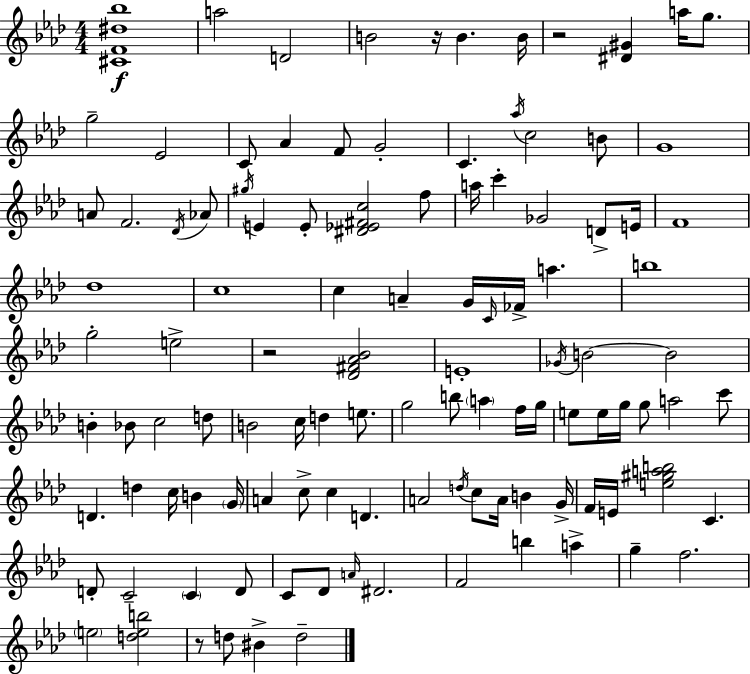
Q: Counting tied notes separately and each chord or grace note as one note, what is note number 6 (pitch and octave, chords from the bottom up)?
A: B4